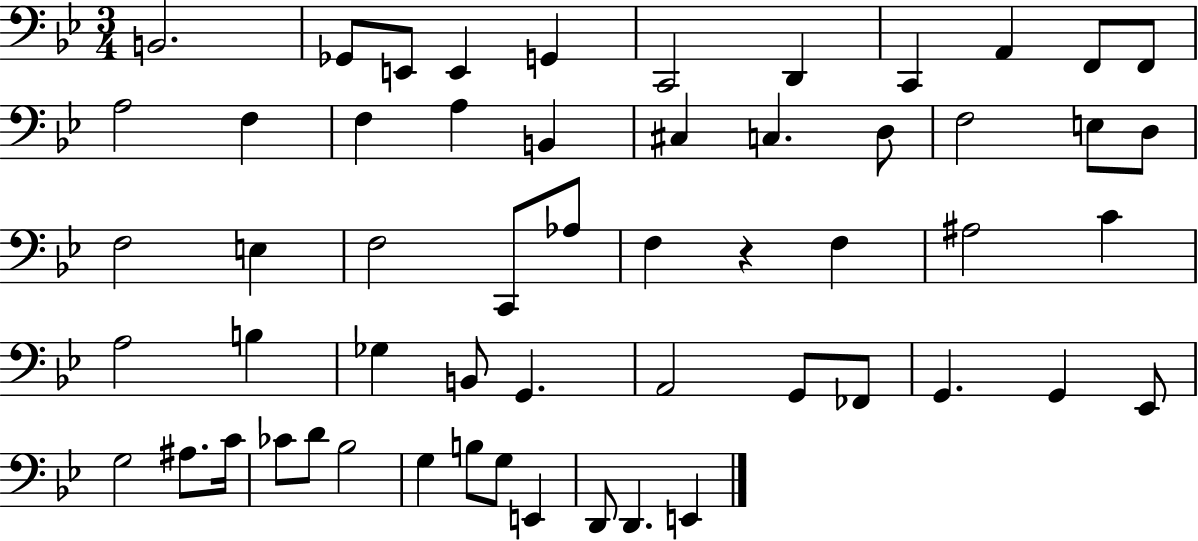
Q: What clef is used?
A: bass